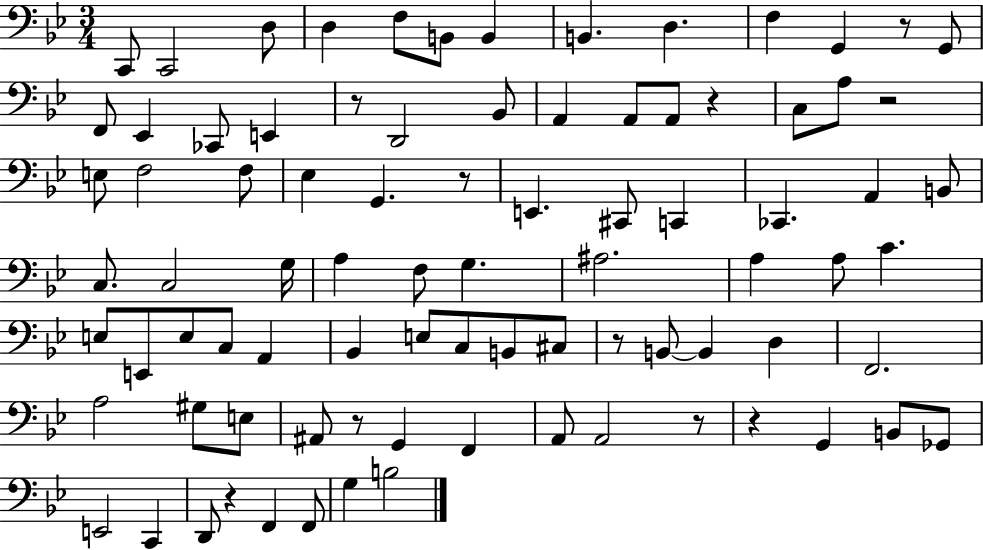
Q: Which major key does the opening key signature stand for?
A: Bb major